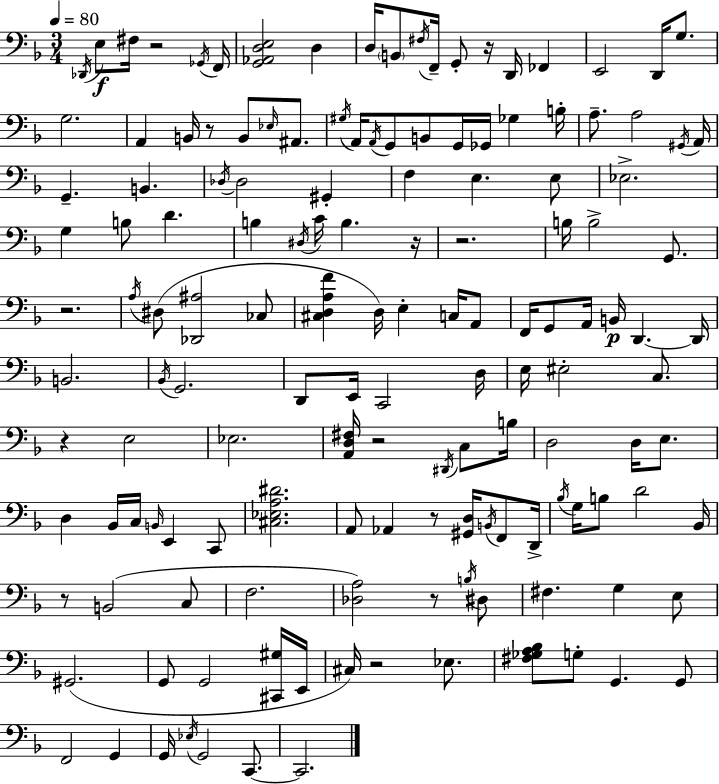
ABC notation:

X:1
T:
M:3/4
L:1/8
Q:1/4=80
K:Dm clef=bass
{/_D,,/2} !f!E, ^F,/2 z4 {/_G,,/2} =F,,/2 | [G,,_A,,D,E,]4 D,2 | D,/2 =B,, {/^F,/2} !tenuto!=F,,/2 .G,, z/2 D,,/2 _F,,2 | E,,4 D,,/2 G,3/2 |
G,6 | A,,2 =B,,/2 z =B,, {_E,/2} ^A,,3/2 | {/^G,/2} A,,/2 {/A,,/2} =G,, =B,, =G,,/2 _G,,/2 _G,2 .=B,/2 | !tenuto!A,3/2 A,4 {/^G,,/2} A,,/2 |
!tenuto!G,,3 =B,,3 | {/_D,/2} _D,4 .^G,,2 | F,2 E,3 E, | !accent!_E,6 |
G,2 =B, D3 | =B,2 {/^D,/2} C/2 =B,3 z/2 | z6 | =B,/2 !accent!=B,4 G,,3/2 |
z6 | {/A,/2} (^D, [_D,,^A,]4 _C, | [^C,D,A,F]2 D,/2) .E,2 =C,/2 A,, | F,,/2 G,, A,,/2 !p!=B,,/2 D,,3- D,,/2 |
=B,,6 | {/B,,/2} G,,6 | D,, E,,/2 C,,4 D,/2 | E,/2 .^E,4 C,3/2 |
z2 E,4 | _E,6 | [A,,D,^F,]/2 z4 {/^D,,/2} C, =B,/2 | D,4 D,/2 E,3/2 |
D,2 B,,/2 C,/2 {=B,,/2} E,,2 C,, | [^C,_E,A,^D]6 | A,, _A,,2 z [^G,,D,]/2 {/=B,,/2} F,, !accent!D,,/2 | {/B,/2} G,/2 =B, D4 _B,,/2 |
z (=B,,4 C, | F,6 | [_D,A,]4) z {/=B,/2} ^D, | ^F,3 G,2 E, |
(^G,,6 | G,, G,,4 [^C,,^G,]/2 E,,/2 | ^C,/2) z4 _E,3/2 | [^F,_G,A,B,] .=G, =G,,3 =G,, |
F,,4 G,,2 | G,,/2 {/_E,/2} G,,4 C,,3/2- | C,,6 |]